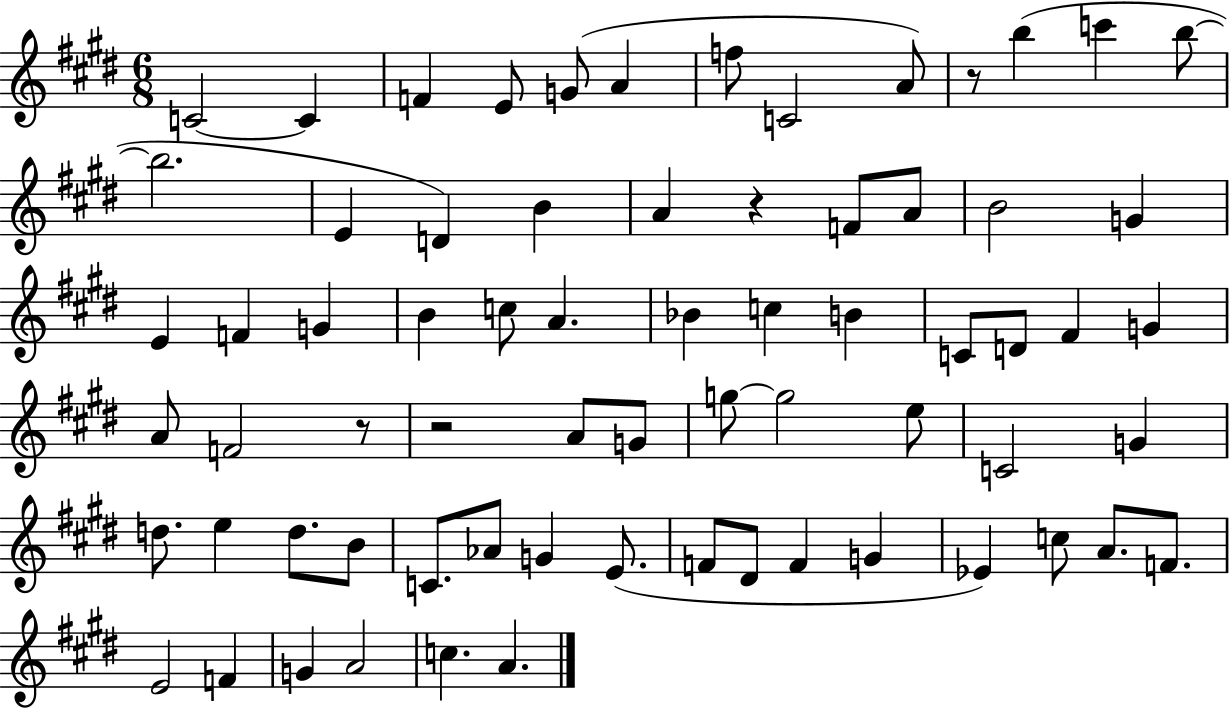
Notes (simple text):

C4/h C4/q F4/q E4/e G4/e A4/q F5/e C4/h A4/e R/e B5/q C6/q B5/e B5/h. E4/q D4/q B4/q A4/q R/q F4/e A4/e B4/h G4/q E4/q F4/q G4/q B4/q C5/e A4/q. Bb4/q C5/q B4/q C4/e D4/e F#4/q G4/q A4/e F4/h R/e R/h A4/e G4/e G5/e G5/h E5/e C4/h G4/q D5/e. E5/q D5/e. B4/e C4/e. Ab4/e G4/q E4/e. F4/e D#4/e F4/q G4/q Eb4/q C5/e A4/e. F4/e. E4/h F4/q G4/q A4/h C5/q. A4/q.